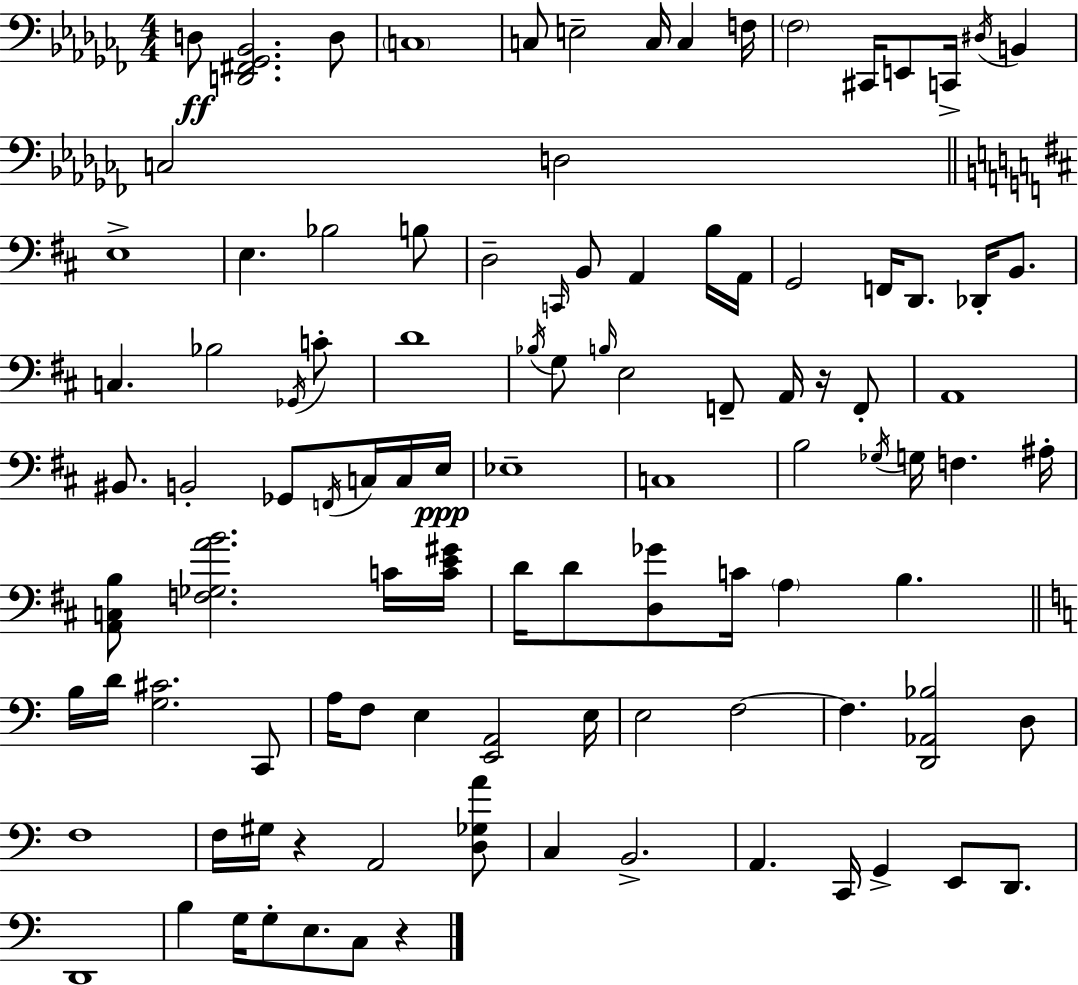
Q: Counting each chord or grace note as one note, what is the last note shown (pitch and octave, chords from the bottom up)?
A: C3